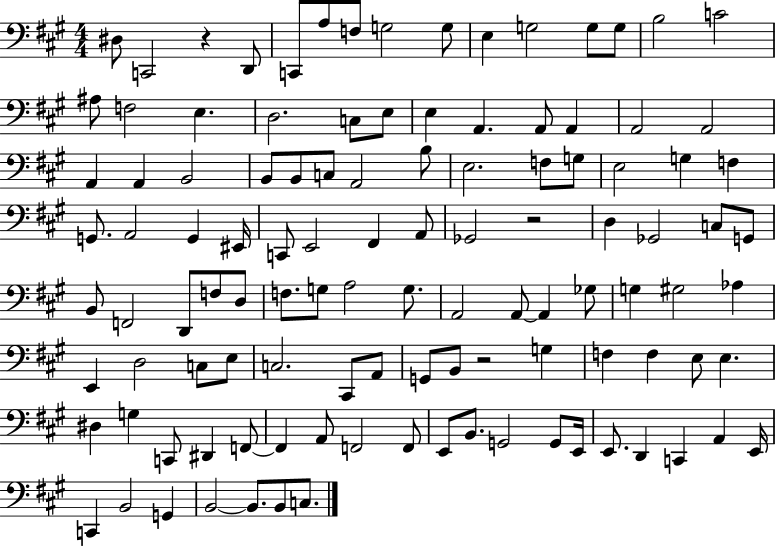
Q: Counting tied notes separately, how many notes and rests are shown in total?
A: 112